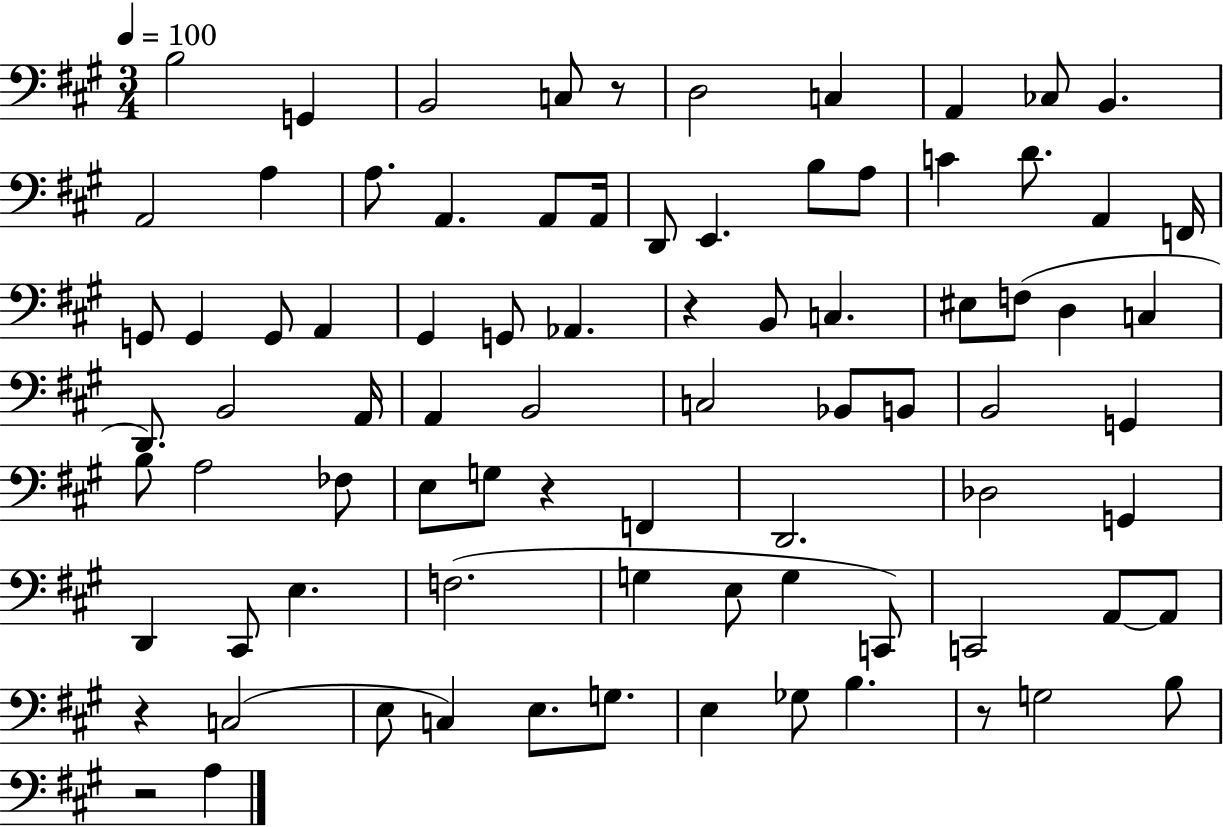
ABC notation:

X:1
T:
M:3/4
L:1/8
Q:1/4=100
K:A clef=bass
B,4 =G,,2 | B,,4 =C, z | D,4 =C,2 | A,,2 _C, B,,3 |
A,,4 A,2 | A,3/2 A,,3 A,, A,,/2 | D,, E,,3 B, A, | =C2 D3/2 A,,2 =F,,/2 |
=G,, =G,,2 =G,, A,,2 | G,,2 =G,, _A,,3 | z2 B,, =C,3 | ^E, (=F, D,2 =C,2 |
D,,3/2) B,,4 A,,/2 | A,,2 B,,4 | =C,4 _B,, =B,, | B,,4 =G,,2 |
B, A,4 _F, | E, =G, z2 =F,,2 | D,,6 | _D,4 =G,,2 |
D,,2 C,, E,3 | (=F,6 | =G,2 E, =G,2 =C,,) | =C,,4 A,,- A,, |
z2 (=C,4 | E, =C,2) E,3/2 =G,3/2 | E,2 _G, B,3 | z =G,4 B, |
z4 A,2 |]